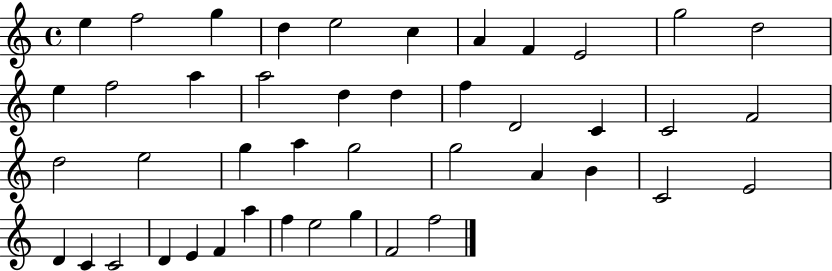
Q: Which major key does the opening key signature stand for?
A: C major